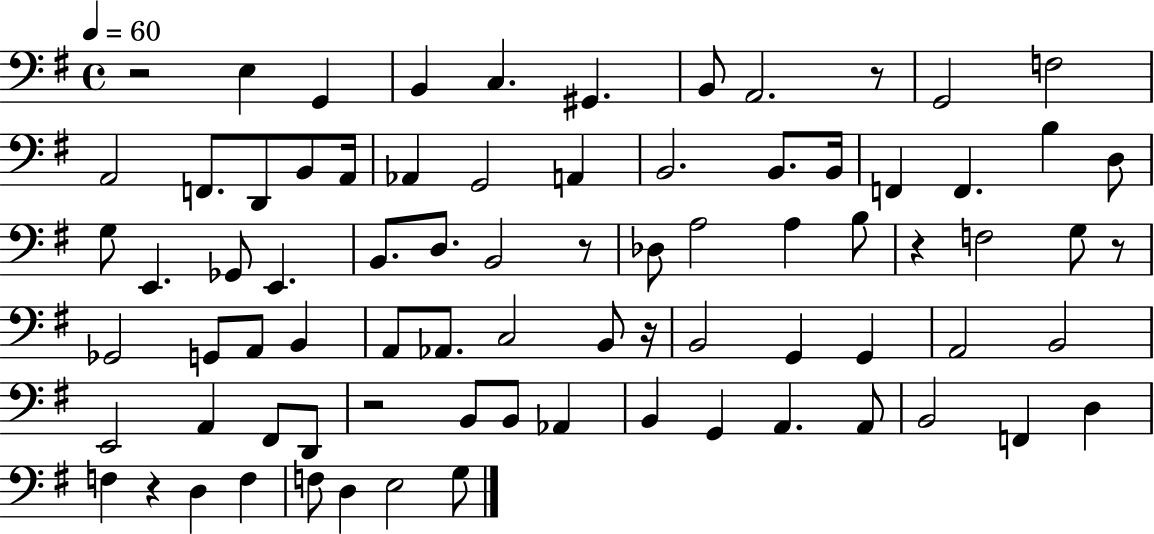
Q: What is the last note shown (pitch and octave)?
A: G3